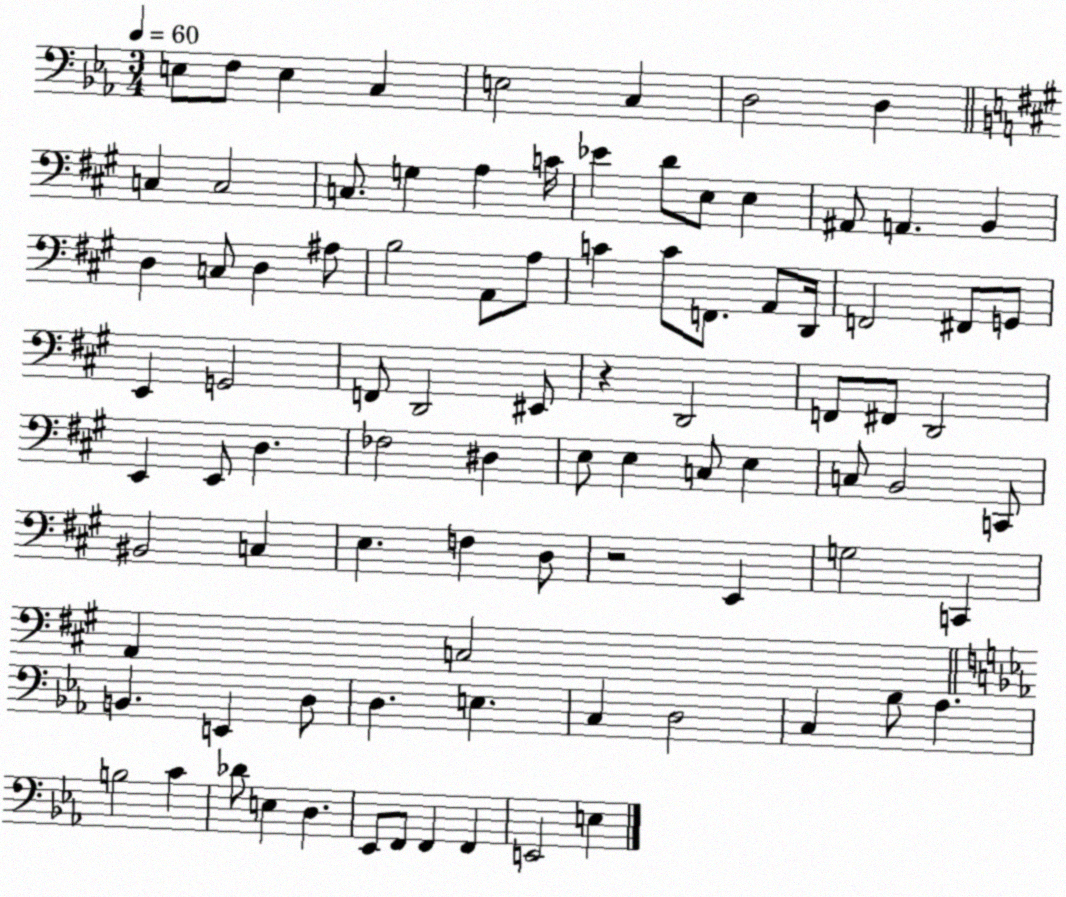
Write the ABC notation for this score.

X:1
T:
M:3/4
L:1/8
Q:1/4=60
K:Eb clef=bass
=E, F, =E,2 C,2 | =E,4 C,2 | D,4 D,2 ||
K:A clef=bass
=C,2 =C,4 | =C,3/2 =G,2 A,2 =C/2 | _E2 D =E, =E,2 | ^A,, =A,,3 B,,2 |
D,2 =C, D,2 ^A, | B,4 A,, A, | =C2 =C =F,,3/2 A,, D,,/2 | =F,,4 ^F,, =G,, |
E,,2 =G,,4 | =F,, D,,4 ^E,, | z2 D,,4 | =F,, ^F,, D,,4 |
E,,2 E,, D,3 | _F,4 ^D,2 | E, E,2 =C, E,2 | =C, B,,4 =C,, |
^B,,4 =C,2 | E,3 =F,2 D, | z4 E,,2 | =G,4 =C,,2 |
A,,2 =C,4 ||
K:Cm clef=bass
=B,,3 =E,,2 D, | D,3 =E,3 | C,2 D,4 | C,2 B, A,3 |
=B,4 C2 | _D =E,2 =D,3 | E,, F,, F,,2 F,,2 | =E,,4 =E,2 |]